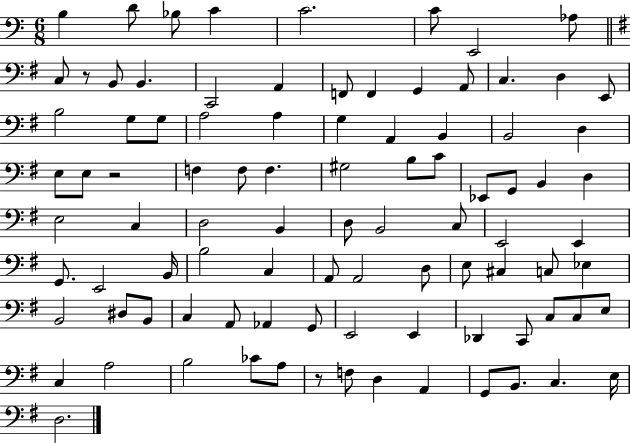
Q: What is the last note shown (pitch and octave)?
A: D3